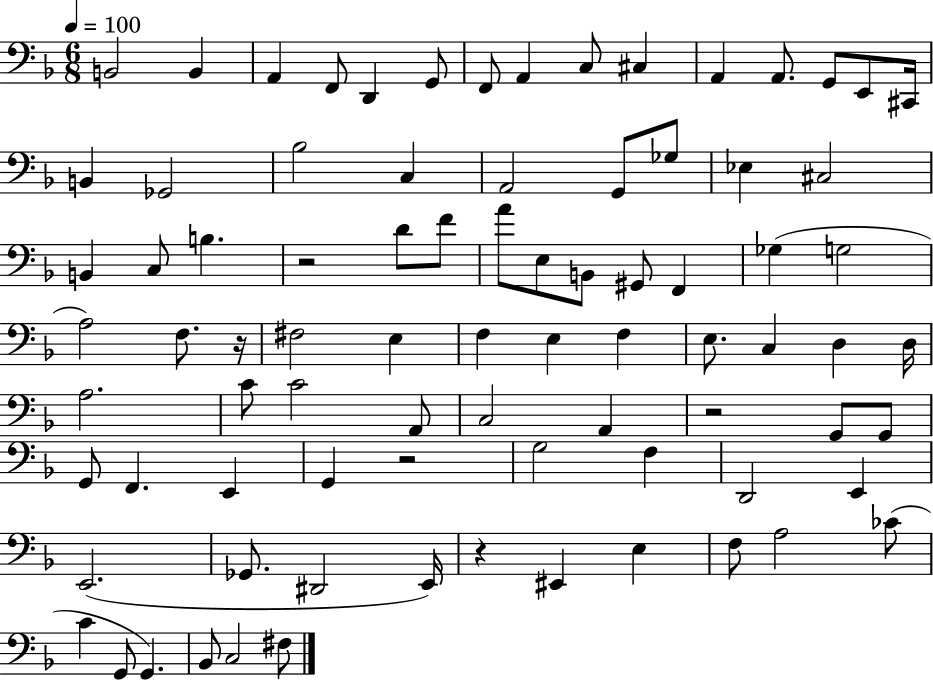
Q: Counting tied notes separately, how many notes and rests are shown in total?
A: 83